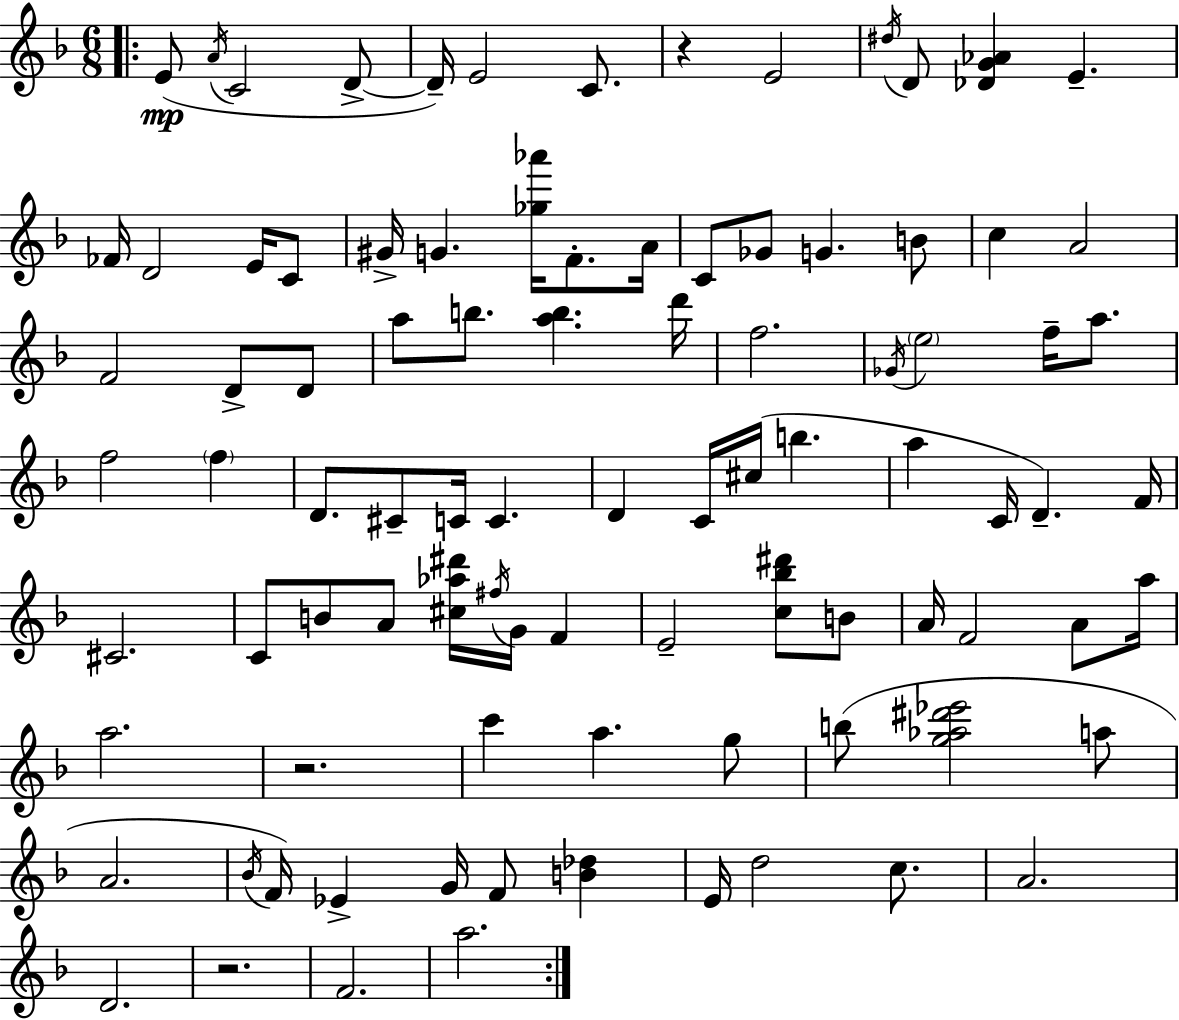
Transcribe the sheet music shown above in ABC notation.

X:1
T:
M:6/8
L:1/8
K:Dm
|: (!mp!E {/A/2} C4 !accent!D- | !tenuto!D/2) E4 C3/2 | z2 E4 | {/^d/2} =D [_DG_A]2 !tenuto!E3 |
_F/2 D4 E/2 C | !accent!^G/2 =G3 [_g_a']/2 .F3/2 =A/2 | C _G =G3 =B | c2 A4 |
F4 !accent!D D | a =b3/2 [a=b]3 d'/2 | f6 | {/_G/2} e4 !tenuto!f/2 a3/2 |
f4 f2 | D3/2 !tenuto!^C =C/2 =C3 | D2 C/2 (^c/2 =b3 | a2 C/2 !tenuto!D3) F/2 |
^C6 | C =B A [^c_a^d']/2 {/^f/2} G/2 =F2 | !tenuto!E4 [cb^d'] =B | A/2 F4 A a/2 |
a6 | z6 | c'2 a3 g | (=b [g_a^d'_e']4 =a |
A6 | {/B/2} F/2) !accent!_E2 G/2 F [=B_d]2 | E/2 d4 c3/2 | A6 |
D6 | z6 | F6 | a6 :|